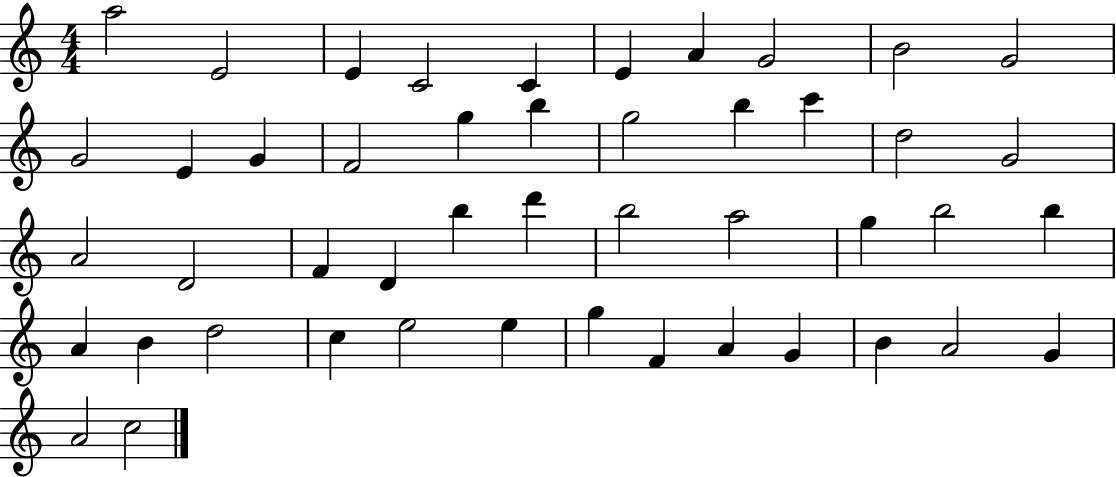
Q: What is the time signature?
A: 4/4